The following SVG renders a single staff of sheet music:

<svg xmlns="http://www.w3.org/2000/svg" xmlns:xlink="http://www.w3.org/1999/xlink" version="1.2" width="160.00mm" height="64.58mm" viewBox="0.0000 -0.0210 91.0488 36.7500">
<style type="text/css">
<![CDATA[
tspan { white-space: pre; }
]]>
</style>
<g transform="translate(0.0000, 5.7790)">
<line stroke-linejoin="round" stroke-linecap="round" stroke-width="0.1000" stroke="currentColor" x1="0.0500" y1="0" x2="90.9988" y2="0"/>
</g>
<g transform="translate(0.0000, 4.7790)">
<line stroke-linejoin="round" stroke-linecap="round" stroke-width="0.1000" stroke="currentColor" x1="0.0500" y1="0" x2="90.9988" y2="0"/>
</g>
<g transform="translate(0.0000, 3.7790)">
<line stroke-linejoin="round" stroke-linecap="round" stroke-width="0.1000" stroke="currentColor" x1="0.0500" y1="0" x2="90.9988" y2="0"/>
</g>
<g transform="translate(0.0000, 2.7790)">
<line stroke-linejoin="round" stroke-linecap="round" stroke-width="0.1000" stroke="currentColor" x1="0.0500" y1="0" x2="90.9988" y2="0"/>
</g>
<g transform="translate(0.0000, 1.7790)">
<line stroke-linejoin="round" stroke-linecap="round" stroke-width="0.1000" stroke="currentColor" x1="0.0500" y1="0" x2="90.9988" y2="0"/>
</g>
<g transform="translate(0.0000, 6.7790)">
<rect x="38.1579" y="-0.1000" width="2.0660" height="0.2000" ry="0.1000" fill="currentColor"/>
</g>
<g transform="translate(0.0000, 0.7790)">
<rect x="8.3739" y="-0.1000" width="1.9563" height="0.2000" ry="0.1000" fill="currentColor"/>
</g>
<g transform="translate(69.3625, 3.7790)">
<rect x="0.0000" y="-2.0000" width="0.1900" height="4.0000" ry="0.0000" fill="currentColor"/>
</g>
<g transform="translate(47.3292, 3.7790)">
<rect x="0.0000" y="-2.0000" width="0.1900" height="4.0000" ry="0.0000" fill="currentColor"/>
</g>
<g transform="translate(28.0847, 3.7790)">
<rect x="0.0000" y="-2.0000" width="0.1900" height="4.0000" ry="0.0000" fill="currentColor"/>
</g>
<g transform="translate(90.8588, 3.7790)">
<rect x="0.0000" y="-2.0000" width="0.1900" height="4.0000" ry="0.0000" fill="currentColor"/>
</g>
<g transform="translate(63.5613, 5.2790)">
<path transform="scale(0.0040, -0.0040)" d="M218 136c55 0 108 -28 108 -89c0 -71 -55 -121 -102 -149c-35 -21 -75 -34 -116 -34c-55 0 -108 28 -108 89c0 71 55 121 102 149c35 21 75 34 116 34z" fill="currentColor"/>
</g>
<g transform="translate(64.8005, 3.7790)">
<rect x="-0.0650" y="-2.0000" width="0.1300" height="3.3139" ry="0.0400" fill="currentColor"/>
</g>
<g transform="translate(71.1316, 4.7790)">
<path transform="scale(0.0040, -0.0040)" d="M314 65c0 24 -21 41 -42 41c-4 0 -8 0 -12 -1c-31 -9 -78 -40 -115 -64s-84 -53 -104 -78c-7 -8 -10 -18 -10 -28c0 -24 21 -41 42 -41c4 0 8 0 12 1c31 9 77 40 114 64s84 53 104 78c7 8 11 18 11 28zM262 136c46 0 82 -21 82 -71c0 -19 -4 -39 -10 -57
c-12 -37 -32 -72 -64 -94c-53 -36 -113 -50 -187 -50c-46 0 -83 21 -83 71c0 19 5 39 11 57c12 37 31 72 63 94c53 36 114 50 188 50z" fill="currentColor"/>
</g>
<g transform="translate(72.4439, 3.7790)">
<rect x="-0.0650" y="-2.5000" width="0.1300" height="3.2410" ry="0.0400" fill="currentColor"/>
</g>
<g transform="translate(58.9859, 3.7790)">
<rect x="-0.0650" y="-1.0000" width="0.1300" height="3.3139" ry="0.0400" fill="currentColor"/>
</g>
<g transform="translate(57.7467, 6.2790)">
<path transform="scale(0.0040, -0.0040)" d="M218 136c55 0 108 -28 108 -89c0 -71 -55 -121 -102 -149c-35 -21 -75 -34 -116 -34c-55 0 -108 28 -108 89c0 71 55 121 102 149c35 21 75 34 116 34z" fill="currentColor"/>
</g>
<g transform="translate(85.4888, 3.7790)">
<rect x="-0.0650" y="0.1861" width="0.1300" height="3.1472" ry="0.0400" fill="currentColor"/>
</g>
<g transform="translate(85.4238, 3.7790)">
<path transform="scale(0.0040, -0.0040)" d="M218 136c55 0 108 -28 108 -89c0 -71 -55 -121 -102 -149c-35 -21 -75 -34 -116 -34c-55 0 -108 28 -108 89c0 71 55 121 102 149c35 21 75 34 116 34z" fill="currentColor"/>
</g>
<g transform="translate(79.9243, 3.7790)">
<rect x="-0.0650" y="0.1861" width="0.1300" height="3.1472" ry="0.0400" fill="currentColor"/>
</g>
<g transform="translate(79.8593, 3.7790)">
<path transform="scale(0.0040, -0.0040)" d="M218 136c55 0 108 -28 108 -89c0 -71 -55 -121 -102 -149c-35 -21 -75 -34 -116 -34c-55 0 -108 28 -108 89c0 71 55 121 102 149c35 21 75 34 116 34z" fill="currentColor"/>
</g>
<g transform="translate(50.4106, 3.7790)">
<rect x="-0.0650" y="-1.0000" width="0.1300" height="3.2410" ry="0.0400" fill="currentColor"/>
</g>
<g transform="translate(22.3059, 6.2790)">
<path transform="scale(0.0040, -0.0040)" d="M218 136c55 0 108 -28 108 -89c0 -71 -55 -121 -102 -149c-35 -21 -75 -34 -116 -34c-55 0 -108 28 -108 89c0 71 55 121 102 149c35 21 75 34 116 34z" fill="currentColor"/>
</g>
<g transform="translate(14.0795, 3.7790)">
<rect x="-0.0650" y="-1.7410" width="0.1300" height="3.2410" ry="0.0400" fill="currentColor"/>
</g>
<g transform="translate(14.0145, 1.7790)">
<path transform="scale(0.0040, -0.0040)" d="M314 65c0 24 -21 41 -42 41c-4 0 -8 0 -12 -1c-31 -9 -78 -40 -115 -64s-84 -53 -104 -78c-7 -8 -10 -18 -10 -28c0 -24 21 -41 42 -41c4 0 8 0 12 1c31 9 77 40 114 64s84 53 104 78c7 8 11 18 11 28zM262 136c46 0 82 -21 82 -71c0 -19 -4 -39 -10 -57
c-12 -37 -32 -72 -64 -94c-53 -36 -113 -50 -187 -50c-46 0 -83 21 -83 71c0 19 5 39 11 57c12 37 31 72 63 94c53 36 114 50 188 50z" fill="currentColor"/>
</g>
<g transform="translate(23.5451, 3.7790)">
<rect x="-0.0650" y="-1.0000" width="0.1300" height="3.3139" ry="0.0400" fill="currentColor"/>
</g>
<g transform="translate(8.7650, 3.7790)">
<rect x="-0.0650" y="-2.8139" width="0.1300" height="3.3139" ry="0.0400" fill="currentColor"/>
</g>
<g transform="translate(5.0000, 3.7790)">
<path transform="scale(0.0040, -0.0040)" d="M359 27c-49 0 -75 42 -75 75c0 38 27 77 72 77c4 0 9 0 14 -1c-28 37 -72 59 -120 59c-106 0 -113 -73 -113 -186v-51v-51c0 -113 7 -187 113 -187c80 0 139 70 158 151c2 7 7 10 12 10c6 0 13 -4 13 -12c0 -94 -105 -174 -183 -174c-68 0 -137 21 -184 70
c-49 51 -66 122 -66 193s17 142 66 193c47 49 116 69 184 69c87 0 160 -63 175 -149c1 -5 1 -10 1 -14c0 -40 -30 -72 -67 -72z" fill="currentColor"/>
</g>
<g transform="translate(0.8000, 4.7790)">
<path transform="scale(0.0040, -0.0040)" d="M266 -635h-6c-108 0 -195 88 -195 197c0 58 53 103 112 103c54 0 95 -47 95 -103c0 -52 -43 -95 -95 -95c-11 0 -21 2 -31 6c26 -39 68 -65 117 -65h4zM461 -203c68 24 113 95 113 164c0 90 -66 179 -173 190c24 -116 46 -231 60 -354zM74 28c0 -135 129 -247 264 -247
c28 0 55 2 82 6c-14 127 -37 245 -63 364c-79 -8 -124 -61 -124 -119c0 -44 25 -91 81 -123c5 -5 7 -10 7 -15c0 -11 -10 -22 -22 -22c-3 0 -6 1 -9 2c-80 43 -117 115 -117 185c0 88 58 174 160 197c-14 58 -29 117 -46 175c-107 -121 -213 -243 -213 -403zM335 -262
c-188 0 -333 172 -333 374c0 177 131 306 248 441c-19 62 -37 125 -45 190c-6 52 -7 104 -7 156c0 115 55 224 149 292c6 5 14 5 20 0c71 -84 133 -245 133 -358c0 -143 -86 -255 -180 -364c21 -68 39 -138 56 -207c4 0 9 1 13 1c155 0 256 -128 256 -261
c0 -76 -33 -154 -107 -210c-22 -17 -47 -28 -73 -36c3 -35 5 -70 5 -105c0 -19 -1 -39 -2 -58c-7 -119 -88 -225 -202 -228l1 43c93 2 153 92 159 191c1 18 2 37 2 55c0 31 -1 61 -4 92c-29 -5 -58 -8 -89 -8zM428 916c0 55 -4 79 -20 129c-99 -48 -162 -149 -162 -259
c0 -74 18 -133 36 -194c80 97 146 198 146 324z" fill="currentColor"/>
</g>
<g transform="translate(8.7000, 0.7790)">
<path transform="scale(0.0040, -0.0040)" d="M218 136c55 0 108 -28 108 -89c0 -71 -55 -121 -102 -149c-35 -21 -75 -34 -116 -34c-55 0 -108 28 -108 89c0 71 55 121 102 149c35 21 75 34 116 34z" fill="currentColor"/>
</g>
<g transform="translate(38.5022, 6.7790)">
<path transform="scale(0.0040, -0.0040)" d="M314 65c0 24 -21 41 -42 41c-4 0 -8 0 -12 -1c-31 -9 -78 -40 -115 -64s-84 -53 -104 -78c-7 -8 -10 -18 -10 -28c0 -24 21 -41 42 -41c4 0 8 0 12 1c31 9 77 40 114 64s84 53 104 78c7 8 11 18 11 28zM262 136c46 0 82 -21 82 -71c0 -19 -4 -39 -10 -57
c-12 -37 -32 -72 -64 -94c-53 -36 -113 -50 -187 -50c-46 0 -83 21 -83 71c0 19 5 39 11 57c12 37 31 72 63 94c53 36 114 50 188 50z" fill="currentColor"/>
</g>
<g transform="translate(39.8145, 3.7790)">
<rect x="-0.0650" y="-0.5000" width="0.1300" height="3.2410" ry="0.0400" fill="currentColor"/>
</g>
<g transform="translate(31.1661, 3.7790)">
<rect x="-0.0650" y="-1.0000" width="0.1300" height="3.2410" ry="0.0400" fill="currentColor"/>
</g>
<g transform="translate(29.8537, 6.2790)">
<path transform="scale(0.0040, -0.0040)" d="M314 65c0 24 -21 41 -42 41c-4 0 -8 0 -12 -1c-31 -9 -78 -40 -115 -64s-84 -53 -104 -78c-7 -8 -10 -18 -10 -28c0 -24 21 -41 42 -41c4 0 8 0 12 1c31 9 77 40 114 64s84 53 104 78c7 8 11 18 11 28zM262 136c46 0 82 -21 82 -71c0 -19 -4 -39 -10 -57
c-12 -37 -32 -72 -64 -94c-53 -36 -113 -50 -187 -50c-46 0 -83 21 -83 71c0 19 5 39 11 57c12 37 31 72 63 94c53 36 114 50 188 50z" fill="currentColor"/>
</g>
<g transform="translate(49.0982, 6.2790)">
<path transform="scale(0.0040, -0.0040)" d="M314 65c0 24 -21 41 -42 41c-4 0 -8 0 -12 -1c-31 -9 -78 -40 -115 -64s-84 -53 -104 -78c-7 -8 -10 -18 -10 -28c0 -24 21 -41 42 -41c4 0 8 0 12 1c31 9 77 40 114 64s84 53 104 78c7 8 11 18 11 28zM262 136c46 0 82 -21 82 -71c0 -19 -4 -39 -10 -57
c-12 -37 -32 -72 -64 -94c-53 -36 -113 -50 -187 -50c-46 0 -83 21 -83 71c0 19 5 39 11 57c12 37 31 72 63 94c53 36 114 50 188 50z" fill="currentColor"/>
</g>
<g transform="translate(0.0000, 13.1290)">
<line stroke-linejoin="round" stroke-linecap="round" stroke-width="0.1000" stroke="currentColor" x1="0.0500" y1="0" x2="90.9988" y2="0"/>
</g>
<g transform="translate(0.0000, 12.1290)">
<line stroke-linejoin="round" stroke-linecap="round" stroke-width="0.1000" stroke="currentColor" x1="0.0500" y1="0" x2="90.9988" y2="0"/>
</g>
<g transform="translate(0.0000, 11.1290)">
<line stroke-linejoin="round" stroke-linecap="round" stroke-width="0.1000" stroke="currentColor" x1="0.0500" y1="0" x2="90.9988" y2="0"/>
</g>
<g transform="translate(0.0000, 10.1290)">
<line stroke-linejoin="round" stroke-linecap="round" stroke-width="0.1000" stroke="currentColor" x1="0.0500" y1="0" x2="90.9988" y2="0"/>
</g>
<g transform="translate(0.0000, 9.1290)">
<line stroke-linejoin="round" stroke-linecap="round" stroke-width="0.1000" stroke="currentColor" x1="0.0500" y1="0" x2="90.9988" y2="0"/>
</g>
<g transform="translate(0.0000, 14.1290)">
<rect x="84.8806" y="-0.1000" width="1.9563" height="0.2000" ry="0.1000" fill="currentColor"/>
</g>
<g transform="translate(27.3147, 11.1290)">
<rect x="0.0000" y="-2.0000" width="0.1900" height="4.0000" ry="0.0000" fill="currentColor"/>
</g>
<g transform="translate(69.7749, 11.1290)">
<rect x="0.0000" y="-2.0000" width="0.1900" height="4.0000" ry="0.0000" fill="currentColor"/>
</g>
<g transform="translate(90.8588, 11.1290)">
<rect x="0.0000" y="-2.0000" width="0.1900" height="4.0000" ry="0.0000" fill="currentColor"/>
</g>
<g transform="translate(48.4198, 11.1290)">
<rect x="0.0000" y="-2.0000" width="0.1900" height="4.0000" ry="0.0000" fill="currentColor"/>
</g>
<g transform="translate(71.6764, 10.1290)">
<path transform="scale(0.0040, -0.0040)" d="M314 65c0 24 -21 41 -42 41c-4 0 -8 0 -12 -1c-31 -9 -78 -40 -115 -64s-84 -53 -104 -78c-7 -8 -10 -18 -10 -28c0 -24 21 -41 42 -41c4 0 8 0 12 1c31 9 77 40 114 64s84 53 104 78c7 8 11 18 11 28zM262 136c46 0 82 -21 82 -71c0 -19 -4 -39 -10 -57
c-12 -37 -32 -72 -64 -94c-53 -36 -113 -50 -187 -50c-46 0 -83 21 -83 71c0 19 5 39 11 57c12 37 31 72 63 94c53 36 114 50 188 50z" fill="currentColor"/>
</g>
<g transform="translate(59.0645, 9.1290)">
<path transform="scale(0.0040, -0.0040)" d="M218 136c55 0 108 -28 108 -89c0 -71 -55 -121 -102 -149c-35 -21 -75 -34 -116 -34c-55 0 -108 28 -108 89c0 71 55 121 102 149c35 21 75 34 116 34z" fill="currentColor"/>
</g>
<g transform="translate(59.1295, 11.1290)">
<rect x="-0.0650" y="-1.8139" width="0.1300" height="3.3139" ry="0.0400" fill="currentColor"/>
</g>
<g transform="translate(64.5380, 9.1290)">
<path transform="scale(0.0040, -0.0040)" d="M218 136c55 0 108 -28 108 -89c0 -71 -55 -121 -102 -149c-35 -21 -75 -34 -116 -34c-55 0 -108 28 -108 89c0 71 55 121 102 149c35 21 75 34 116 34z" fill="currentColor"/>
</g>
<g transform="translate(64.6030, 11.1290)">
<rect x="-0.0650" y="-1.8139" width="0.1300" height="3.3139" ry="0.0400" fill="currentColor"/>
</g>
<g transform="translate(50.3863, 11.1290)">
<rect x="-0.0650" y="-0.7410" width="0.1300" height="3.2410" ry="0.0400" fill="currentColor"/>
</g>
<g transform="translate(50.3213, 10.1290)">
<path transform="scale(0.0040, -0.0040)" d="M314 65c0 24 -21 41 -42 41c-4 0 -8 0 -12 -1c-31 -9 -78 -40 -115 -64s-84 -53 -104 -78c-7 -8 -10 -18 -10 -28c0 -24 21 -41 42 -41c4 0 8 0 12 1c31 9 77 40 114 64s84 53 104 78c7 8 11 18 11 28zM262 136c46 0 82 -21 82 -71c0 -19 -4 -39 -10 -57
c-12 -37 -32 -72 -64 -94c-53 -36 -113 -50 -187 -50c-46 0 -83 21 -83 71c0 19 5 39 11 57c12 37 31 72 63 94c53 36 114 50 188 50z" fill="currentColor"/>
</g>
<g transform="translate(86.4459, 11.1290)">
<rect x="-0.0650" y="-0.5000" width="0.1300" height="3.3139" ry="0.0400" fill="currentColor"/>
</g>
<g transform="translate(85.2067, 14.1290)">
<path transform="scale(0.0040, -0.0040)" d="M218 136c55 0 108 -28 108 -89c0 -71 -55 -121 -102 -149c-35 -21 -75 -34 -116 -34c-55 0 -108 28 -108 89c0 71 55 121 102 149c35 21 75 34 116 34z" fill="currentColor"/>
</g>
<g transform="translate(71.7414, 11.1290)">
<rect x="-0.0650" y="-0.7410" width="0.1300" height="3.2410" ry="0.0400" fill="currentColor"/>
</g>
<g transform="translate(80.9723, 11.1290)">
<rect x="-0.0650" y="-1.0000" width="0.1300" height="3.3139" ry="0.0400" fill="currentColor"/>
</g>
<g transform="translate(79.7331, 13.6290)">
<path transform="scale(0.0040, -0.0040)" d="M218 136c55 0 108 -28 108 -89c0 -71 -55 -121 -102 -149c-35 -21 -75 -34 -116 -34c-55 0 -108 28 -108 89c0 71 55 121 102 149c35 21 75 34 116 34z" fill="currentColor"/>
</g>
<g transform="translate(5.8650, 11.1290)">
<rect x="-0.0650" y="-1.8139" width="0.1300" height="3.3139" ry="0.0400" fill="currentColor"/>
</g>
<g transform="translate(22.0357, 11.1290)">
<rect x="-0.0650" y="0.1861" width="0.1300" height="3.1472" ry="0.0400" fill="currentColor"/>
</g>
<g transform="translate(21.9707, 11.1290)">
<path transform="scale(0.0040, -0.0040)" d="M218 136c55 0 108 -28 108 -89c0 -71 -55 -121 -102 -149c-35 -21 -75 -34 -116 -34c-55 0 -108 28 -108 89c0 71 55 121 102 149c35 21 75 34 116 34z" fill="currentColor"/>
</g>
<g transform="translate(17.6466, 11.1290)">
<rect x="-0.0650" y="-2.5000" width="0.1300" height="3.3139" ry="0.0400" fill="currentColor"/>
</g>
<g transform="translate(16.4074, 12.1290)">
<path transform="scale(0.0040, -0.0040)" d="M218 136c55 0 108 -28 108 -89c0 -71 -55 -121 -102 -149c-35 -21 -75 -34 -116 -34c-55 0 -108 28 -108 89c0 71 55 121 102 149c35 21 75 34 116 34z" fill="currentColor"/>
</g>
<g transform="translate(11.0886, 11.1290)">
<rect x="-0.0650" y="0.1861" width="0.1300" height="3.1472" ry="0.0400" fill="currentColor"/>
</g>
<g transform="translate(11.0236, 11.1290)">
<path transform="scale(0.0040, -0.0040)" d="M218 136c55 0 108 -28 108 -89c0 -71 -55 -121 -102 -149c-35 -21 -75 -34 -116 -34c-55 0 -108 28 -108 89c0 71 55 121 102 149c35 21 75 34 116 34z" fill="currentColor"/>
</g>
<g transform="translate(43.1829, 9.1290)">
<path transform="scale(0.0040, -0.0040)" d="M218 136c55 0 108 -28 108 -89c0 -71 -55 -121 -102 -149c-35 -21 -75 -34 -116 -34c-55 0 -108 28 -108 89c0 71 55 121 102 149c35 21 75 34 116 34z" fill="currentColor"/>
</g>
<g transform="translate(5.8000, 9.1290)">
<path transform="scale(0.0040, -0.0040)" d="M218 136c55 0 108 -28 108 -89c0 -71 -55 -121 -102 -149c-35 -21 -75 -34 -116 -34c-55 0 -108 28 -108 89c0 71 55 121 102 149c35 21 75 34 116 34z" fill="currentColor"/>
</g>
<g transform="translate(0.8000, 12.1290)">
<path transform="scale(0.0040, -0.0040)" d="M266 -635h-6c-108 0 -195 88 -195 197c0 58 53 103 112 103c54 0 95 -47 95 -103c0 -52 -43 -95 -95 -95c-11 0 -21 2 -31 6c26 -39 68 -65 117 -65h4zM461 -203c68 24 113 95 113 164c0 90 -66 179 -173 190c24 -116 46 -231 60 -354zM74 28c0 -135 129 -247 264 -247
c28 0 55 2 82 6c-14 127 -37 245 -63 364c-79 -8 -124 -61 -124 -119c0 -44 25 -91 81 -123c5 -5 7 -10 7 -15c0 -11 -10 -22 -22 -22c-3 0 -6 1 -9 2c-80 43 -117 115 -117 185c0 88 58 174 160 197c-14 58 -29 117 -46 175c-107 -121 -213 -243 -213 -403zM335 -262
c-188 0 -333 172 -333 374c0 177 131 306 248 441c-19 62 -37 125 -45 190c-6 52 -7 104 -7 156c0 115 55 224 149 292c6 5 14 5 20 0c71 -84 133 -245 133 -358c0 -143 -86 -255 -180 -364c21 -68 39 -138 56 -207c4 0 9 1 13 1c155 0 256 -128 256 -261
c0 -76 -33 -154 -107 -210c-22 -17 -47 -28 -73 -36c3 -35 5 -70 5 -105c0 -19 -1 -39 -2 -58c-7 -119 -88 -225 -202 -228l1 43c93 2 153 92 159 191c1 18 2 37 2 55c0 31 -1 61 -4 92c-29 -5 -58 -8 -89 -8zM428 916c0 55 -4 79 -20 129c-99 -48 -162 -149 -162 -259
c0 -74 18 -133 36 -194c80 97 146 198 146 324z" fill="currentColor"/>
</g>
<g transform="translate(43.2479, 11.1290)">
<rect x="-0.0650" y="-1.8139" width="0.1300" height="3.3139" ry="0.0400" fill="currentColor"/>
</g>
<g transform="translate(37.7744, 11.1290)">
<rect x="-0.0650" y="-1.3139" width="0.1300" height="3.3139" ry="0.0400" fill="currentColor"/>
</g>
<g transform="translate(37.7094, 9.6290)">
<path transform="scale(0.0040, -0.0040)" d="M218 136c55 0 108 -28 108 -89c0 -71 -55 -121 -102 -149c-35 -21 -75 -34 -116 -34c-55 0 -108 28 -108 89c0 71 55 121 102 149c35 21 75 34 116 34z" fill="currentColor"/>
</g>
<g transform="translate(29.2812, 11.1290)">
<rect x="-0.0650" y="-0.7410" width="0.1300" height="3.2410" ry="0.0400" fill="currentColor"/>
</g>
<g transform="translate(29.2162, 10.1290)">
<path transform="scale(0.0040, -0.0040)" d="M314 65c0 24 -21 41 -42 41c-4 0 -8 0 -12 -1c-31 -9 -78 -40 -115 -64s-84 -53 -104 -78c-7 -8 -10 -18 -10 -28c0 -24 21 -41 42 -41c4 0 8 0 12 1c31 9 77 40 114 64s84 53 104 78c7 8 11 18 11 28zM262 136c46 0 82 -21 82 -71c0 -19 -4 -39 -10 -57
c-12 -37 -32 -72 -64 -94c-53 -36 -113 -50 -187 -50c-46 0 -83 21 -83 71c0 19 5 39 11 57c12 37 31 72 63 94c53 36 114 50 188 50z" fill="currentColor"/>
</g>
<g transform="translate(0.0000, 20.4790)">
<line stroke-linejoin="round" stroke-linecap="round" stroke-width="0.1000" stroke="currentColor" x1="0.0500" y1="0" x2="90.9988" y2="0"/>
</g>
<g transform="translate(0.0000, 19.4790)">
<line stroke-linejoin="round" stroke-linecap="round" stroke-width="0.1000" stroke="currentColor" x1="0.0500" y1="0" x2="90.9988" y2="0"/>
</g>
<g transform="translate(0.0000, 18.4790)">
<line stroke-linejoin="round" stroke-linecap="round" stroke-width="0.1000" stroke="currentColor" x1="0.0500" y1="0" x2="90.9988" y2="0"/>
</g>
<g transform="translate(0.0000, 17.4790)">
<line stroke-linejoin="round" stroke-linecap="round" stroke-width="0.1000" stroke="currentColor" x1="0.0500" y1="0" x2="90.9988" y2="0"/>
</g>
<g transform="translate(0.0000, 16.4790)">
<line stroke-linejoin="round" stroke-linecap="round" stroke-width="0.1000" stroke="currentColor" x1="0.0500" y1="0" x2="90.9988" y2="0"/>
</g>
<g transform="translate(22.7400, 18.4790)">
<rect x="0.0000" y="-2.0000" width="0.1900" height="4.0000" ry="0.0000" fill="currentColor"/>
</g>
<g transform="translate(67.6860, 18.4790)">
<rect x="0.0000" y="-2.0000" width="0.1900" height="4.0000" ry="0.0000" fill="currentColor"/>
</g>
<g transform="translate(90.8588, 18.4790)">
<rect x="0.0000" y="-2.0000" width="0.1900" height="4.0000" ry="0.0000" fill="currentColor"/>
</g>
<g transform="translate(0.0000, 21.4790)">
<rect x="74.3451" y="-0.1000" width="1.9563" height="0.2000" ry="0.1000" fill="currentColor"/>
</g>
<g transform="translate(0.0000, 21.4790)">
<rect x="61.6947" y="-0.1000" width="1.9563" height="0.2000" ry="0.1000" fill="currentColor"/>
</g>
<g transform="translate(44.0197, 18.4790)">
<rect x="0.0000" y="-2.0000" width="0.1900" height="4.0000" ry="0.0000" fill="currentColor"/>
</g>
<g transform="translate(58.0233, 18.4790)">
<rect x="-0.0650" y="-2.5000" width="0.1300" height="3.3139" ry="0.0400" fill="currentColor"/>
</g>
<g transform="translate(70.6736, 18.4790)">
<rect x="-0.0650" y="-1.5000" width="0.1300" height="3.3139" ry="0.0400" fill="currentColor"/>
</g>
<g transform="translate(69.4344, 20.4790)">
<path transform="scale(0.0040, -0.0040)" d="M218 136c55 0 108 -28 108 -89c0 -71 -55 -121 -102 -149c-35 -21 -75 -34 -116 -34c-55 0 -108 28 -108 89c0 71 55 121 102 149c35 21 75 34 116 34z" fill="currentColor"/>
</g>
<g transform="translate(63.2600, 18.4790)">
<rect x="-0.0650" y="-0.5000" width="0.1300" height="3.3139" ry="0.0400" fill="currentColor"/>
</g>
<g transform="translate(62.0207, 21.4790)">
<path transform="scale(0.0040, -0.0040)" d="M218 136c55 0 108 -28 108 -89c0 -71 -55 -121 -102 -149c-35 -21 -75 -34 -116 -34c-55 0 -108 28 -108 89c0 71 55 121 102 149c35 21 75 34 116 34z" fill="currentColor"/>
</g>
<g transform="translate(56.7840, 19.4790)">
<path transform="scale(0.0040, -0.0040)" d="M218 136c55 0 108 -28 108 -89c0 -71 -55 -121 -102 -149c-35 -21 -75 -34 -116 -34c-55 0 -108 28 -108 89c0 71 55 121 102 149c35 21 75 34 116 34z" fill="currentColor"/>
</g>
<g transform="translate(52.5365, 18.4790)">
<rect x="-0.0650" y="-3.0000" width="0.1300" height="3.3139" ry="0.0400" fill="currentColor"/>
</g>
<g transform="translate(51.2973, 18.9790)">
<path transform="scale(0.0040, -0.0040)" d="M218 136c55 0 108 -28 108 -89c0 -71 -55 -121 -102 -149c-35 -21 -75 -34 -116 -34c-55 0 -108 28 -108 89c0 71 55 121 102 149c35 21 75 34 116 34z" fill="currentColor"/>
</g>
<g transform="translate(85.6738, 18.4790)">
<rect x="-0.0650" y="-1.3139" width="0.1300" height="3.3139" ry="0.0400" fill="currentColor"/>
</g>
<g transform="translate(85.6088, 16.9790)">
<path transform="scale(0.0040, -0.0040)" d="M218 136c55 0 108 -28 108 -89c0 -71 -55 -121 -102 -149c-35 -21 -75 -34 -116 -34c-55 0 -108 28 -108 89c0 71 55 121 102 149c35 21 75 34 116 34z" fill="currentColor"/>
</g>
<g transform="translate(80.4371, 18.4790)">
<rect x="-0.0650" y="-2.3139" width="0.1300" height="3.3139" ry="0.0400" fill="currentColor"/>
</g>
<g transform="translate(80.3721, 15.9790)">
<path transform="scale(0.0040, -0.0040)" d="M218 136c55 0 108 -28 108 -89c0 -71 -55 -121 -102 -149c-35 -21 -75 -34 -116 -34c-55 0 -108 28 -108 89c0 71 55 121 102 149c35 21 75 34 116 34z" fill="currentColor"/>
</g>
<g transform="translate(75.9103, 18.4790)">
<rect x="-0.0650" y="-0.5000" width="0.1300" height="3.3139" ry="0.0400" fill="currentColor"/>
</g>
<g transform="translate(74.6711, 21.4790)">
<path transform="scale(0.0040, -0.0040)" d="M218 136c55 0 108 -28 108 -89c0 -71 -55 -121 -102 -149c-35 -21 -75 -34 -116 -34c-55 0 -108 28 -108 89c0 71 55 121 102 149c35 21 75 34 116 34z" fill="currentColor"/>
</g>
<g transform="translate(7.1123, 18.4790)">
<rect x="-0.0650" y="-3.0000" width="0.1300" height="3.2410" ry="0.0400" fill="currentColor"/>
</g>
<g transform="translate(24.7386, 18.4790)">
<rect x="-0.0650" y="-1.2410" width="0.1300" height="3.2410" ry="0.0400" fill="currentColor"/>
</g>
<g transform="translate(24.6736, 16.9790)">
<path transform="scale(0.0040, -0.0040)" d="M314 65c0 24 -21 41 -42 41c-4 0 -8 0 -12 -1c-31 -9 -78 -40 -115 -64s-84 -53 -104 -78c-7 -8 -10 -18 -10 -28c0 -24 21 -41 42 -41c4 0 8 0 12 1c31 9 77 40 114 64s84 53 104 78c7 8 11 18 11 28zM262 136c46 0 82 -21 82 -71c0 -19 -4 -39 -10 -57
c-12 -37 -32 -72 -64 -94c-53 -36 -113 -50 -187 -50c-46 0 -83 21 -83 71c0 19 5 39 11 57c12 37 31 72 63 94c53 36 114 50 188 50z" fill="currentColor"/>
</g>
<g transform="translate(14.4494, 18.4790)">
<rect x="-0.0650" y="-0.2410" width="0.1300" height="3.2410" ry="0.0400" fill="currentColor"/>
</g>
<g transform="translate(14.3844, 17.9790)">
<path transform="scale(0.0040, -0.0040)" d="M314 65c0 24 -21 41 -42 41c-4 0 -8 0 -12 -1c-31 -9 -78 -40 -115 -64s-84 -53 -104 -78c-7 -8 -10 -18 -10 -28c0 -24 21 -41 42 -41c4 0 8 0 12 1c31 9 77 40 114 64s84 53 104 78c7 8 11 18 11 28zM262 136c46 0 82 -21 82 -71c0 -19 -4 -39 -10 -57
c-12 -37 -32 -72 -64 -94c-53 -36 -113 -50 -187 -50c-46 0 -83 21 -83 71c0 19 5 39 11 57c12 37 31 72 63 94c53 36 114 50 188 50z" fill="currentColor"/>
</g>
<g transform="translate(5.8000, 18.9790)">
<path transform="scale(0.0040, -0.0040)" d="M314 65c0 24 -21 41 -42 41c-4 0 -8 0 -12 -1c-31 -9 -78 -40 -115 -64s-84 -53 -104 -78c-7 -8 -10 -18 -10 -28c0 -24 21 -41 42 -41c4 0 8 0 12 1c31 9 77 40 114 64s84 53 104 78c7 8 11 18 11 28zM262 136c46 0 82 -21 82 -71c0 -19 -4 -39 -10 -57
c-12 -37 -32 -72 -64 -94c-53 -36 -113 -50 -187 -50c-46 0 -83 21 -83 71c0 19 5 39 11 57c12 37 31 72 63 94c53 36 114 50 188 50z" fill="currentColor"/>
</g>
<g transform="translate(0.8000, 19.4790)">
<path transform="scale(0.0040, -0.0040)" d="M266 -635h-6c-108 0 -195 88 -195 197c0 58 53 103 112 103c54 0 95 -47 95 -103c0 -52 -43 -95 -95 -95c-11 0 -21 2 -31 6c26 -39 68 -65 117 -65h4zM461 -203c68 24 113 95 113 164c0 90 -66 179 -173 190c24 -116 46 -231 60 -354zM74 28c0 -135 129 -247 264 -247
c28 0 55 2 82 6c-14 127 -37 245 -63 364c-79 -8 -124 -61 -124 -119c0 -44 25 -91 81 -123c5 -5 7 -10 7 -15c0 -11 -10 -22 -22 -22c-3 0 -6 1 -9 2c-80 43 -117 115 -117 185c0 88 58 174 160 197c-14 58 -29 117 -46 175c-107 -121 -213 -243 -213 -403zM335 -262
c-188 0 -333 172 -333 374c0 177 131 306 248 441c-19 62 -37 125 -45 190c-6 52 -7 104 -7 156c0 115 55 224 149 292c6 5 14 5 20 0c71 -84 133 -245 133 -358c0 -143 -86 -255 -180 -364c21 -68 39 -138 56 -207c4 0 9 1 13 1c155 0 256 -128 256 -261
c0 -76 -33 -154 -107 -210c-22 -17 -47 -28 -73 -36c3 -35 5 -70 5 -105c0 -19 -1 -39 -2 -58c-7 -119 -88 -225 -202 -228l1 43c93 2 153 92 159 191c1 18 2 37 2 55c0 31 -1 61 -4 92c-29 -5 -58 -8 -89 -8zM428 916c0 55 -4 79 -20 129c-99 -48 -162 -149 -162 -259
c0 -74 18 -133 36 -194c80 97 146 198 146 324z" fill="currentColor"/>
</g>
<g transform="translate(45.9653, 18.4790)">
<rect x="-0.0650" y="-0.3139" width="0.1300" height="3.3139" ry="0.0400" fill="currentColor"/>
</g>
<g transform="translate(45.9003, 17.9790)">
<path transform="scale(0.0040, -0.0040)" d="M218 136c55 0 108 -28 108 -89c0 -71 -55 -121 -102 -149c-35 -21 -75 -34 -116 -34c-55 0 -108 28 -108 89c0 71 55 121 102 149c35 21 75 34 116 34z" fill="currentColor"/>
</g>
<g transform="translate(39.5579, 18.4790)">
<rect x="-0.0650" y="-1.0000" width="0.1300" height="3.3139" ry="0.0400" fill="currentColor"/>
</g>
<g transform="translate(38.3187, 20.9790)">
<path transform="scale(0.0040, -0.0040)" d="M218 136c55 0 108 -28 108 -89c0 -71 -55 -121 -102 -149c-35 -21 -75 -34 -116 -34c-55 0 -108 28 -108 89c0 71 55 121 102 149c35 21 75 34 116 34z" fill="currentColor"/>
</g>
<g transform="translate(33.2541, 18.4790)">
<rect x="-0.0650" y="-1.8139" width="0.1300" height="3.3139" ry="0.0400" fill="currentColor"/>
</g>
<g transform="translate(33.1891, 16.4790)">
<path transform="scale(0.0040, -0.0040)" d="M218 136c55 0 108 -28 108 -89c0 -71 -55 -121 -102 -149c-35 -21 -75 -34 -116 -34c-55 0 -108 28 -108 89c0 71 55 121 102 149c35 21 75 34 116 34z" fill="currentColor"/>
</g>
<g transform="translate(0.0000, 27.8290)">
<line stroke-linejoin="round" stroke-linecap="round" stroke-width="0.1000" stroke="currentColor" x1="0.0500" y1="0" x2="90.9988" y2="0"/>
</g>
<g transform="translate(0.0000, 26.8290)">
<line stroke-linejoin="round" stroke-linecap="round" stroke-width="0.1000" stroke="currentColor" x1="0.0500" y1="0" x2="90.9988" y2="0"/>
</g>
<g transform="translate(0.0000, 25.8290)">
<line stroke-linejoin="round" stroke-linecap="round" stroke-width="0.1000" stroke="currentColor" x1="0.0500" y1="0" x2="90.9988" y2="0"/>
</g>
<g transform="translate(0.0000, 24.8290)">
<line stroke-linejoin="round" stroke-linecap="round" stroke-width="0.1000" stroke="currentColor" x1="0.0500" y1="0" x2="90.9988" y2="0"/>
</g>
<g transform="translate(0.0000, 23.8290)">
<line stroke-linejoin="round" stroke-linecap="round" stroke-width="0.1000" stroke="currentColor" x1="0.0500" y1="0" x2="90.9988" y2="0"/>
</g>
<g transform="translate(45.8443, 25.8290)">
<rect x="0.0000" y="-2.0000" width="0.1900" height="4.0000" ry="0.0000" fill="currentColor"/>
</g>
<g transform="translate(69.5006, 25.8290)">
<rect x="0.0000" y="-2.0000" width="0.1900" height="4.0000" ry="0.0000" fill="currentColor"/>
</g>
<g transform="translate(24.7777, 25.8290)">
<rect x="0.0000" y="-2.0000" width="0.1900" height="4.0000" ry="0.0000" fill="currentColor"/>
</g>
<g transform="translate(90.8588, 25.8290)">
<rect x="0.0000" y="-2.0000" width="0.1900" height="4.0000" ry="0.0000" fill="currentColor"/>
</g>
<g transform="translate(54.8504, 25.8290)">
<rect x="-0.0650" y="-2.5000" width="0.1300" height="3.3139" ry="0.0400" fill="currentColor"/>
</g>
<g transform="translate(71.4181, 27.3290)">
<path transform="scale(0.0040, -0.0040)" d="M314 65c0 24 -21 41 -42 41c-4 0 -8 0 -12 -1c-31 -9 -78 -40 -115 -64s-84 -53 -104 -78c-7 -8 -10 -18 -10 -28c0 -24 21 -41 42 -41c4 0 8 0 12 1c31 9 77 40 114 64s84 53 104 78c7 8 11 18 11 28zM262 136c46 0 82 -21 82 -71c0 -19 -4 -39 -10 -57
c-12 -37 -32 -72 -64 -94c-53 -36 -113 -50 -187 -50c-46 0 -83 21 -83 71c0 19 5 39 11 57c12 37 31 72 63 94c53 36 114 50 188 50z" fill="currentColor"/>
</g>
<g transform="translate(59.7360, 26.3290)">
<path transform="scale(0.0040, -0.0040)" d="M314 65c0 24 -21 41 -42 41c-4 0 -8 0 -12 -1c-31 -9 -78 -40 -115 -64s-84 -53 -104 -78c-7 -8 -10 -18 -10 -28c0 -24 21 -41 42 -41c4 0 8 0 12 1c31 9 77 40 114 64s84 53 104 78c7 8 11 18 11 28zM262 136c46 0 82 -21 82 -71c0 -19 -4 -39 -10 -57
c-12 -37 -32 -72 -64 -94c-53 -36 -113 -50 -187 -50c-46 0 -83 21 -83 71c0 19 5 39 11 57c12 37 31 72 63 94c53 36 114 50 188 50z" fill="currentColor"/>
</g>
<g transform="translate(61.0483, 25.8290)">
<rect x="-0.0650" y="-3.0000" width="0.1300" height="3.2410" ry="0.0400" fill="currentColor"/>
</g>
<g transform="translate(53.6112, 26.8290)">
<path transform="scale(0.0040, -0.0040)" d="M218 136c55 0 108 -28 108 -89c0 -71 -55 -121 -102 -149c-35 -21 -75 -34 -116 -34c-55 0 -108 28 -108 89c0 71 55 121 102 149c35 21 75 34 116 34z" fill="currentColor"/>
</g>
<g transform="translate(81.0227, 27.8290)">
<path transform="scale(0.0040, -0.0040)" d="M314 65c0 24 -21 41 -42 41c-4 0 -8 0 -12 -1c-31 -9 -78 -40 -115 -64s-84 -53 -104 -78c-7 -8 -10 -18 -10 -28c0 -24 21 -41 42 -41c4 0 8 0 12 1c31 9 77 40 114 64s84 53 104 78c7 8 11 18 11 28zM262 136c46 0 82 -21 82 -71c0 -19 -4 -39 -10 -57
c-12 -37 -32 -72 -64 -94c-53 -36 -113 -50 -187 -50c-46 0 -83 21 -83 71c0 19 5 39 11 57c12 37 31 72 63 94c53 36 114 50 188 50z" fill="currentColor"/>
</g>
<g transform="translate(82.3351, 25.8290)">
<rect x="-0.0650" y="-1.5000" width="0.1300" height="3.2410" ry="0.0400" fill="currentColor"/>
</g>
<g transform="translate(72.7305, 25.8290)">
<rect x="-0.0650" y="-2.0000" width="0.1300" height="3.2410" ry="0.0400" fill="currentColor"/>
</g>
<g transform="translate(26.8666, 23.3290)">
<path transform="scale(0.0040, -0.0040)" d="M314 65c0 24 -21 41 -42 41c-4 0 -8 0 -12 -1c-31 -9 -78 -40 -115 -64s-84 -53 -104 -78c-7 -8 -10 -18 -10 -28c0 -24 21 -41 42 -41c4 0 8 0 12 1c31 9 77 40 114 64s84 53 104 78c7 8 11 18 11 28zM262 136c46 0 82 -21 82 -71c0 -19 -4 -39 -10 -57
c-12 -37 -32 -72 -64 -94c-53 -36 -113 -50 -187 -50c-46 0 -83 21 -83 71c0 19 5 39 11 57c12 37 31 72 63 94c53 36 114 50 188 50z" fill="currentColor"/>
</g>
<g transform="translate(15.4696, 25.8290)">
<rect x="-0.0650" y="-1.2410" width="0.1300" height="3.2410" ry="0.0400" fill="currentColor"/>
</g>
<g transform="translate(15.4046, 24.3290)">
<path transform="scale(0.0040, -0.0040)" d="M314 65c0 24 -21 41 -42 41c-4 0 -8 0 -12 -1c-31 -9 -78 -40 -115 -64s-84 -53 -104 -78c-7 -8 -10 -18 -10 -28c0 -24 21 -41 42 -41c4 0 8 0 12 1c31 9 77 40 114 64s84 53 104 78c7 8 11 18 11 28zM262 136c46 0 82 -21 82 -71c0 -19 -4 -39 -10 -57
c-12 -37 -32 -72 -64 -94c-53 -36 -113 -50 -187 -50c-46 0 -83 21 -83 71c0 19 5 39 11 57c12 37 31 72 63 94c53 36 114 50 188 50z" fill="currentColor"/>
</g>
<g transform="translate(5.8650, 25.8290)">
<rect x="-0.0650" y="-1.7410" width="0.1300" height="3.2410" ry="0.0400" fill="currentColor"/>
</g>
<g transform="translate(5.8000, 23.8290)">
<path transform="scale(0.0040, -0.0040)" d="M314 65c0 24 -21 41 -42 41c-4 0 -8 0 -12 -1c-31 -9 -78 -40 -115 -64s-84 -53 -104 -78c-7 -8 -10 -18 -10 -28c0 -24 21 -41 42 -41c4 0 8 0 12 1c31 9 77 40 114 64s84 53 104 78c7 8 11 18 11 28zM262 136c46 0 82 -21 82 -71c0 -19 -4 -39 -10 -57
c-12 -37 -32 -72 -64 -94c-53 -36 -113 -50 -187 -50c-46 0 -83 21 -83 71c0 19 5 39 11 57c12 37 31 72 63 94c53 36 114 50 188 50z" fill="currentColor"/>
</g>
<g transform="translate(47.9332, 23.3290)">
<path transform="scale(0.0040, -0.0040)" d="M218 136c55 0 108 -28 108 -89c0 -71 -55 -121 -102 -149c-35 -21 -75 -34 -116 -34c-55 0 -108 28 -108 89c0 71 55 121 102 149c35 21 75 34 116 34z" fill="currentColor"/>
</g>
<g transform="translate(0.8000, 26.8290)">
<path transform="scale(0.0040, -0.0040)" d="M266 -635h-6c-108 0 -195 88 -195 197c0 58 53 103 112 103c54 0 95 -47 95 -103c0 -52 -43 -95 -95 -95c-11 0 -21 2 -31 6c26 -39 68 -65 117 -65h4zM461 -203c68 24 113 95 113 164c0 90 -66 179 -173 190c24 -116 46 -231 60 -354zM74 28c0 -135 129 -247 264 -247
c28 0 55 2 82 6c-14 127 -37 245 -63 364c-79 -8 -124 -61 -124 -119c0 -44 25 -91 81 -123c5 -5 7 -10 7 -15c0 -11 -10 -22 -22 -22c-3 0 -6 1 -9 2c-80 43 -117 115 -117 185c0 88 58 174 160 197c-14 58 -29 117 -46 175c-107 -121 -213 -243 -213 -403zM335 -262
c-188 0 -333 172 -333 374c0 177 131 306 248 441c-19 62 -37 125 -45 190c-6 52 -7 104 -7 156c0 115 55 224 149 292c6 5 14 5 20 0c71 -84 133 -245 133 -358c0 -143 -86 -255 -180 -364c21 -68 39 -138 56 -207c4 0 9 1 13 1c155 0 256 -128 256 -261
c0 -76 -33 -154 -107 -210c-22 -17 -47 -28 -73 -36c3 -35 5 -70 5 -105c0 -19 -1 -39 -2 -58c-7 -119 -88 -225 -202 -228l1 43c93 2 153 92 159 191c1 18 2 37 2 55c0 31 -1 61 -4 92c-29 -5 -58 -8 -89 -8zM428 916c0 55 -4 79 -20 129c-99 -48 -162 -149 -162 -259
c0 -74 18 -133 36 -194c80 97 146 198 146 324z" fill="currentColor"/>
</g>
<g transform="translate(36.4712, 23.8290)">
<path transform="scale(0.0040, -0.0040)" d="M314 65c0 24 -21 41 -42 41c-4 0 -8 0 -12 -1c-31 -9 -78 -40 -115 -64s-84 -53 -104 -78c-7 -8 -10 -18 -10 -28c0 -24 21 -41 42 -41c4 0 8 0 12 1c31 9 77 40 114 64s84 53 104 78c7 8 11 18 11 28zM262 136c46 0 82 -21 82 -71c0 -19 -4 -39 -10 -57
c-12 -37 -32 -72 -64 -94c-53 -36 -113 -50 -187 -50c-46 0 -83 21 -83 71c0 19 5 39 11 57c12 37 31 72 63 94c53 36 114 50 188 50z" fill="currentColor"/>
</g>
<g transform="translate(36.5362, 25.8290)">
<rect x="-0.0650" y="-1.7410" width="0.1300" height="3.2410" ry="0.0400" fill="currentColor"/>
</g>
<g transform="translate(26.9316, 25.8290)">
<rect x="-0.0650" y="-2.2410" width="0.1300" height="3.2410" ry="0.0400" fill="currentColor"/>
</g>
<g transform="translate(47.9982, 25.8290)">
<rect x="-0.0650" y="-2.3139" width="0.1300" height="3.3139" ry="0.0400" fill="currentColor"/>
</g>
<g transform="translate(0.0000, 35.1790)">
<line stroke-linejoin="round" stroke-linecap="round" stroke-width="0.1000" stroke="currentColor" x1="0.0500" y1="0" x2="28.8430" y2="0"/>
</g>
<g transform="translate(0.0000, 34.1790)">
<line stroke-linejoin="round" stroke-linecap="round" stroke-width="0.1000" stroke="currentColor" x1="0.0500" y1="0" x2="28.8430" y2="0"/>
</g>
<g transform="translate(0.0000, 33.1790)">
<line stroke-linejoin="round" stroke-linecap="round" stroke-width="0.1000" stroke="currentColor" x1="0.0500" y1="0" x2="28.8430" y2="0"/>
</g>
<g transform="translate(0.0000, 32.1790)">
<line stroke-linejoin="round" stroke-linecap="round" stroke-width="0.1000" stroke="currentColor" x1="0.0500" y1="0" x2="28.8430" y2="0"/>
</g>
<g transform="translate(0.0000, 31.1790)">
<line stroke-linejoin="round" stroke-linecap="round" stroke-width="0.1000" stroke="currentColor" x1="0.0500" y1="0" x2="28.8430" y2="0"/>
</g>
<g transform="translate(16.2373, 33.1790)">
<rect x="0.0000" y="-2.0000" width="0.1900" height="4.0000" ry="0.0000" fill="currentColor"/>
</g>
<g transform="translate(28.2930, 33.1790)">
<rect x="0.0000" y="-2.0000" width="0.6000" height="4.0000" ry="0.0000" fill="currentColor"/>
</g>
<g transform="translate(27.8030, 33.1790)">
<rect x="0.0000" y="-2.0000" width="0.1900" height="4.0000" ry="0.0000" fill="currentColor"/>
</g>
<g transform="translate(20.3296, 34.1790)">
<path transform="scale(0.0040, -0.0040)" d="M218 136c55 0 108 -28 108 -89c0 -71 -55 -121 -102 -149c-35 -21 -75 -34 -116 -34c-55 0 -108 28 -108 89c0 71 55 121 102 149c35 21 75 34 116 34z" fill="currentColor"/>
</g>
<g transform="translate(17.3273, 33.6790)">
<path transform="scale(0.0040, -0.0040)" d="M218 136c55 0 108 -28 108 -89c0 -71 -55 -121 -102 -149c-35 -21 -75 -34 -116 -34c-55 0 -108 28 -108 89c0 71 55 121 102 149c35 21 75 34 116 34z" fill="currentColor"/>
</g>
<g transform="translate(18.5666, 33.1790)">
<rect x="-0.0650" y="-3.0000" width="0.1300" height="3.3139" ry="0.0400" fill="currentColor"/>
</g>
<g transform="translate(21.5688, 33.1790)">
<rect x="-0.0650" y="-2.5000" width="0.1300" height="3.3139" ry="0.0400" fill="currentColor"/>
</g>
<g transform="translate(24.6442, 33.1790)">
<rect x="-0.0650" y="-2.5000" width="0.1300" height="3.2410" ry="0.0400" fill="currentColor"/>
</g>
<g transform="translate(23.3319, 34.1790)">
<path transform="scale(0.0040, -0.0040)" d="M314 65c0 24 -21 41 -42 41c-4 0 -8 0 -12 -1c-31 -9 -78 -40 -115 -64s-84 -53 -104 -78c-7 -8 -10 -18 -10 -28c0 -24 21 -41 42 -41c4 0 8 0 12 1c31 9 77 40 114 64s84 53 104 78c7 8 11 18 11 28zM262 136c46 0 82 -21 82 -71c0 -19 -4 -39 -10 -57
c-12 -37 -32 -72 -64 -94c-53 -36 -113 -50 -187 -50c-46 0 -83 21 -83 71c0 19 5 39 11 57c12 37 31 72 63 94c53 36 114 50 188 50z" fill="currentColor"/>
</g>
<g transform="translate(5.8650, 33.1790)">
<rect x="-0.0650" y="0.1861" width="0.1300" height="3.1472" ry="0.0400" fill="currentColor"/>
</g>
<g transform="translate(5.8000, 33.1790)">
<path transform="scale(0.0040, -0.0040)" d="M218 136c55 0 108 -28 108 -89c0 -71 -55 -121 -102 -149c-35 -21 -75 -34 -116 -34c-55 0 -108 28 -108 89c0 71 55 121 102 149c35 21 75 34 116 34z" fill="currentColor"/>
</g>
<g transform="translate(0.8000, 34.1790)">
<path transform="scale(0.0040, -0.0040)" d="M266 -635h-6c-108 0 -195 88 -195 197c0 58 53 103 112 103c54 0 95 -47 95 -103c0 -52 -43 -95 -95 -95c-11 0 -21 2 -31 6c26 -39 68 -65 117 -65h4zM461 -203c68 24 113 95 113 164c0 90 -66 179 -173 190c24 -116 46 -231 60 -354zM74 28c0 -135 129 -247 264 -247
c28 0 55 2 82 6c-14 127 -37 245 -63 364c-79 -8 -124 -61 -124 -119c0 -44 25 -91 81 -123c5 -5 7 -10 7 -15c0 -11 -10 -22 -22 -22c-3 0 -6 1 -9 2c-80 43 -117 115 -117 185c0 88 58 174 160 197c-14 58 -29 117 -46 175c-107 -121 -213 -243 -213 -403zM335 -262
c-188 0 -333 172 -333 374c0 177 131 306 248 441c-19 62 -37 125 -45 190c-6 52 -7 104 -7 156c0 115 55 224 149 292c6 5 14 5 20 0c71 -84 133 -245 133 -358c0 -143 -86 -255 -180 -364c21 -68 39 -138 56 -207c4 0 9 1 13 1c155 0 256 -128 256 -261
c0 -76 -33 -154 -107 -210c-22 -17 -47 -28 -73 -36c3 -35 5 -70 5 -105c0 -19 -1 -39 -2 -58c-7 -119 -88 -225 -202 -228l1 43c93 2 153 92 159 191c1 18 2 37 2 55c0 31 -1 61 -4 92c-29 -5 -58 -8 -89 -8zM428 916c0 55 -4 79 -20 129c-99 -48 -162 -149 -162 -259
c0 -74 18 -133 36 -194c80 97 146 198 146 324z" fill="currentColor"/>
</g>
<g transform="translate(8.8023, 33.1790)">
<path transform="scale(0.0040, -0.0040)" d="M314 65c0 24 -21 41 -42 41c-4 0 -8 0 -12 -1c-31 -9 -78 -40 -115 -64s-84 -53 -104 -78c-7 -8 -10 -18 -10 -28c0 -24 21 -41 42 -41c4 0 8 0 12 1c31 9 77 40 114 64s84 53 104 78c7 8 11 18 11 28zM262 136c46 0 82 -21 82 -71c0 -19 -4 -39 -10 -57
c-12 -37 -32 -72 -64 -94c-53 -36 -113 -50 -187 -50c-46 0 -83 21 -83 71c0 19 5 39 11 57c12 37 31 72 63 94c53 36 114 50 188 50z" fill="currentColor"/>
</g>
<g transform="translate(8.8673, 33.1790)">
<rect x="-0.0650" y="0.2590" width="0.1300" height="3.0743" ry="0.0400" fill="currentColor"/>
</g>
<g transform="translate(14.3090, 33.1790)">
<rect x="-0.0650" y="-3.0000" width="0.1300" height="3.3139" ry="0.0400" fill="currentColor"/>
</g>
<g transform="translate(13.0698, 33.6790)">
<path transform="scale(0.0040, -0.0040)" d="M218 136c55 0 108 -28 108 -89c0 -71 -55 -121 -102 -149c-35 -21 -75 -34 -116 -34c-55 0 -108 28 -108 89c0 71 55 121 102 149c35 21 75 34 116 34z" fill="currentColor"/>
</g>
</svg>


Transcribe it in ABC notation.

X:1
T:
M:C
L:1/8
K:C
a2 f4 D2 | D4 C4 | D4 D2 F2 | G4 B2 B2 |
f2 B2 G2 B2 | d4 e2 f2 | d4 f2 f2 | d4 D2 C2 |
A4 c4 | e4 f2 D2 | c2 A2 G2 C2 | E2 C2 g2 e2 |
f4 e4 | g4 f4 | g2 G2 A4 | F4 E4 |
B2 B4 A2 | A2 G2 G4 |]